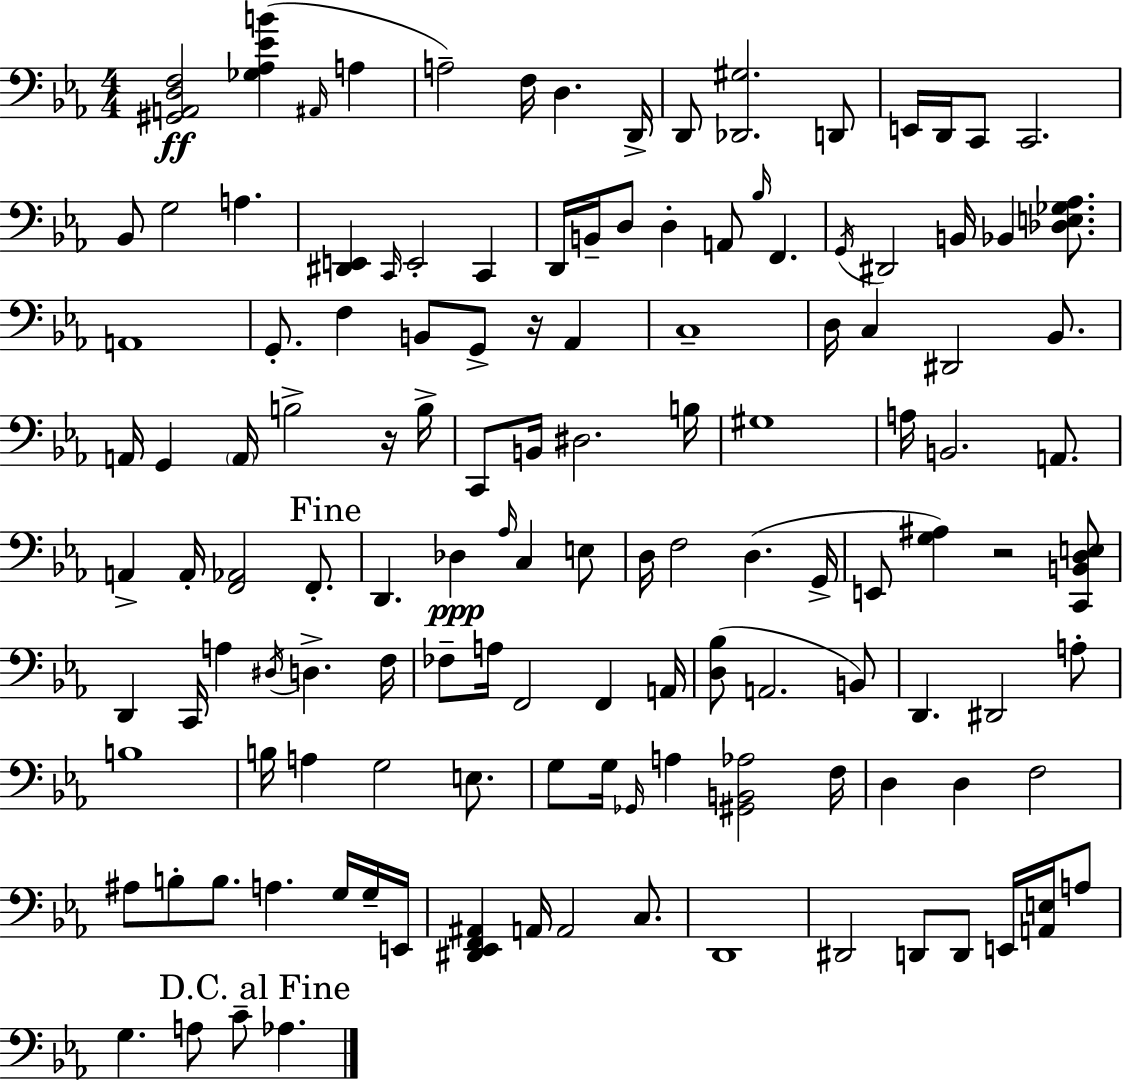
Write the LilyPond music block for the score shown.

{
  \clef bass
  \numericTimeSignature
  \time 4/4
  \key ees \major
  <gis, a, d f>2\ff <ges aes ees' b'>4( \grace { ais,16 } a4 | a2--) f16 d4. d,16-> | d,8 <des, gis>2. d,8 | e,16 d,16 c,8 c,2. | \break bes,8 g2 a4. | <dis, e,>4 \grace { c,16 } e,2-. c,4 | d,16 b,16-- d8 d4-. a,8 \grace { bes16 } f,4. | \acciaccatura { g,16 } dis,2 b,16 bes,4 <des e ges aes>8. | \break a,1 | g,8.-. f4 b,8 g,8-> r16 aes,4 | c1-- | d16 c4 dis,2 bes,8. | \break a,16 g,4 \parenthesize a,16 b2-> r16 b16-> | c,8 b,16 dis2. b16 | gis1 | a16 b,2. a,8. | \break a,4-> a,16-. <f, aes,>2 f,8.-. | \once \override Score.RehearsalMark.break-visibility = #begin-of-line-invisible \once \override Score.RehearsalMark.self-alignment-X = #RIGHT \mark "Fine" d,4. des4\ppp \grace { aes16 } c4 e8 | d16 f2 d4.( g,16-> | e,8 <g ais>4) r2 <c, b, d e>8 | \break d,4 c,16 a4 \acciaccatura { dis16 } d4.-> f16 | fes8-- a16 f,2 f,4 a,16 | <d bes>8( a,2. b,8) | d,4. dis,2 a8-. | \break b1 | b16 a4 g2 e8. | g8 g16 \grace { ges,16 } a4 <gis, b, aes>2 f16 | d4 d4 f2 | \break ais8 b8-. b8. a4. g16 g16-- e,16 | <dis, ees, f, ais,>4 a,16 a,2 c8. | d,1 | dis,2 d,8 d,8 e,16 <a, e>16 a8 | \break g4. a8 c'8-- aes4. | \once \override Score.RehearsalMark.break-visibility = #begin-of-line-invisible \once \override Score.RehearsalMark.self-alignment-X = #RIGHT \mark "D.C. al Fine" \bar "|."
}